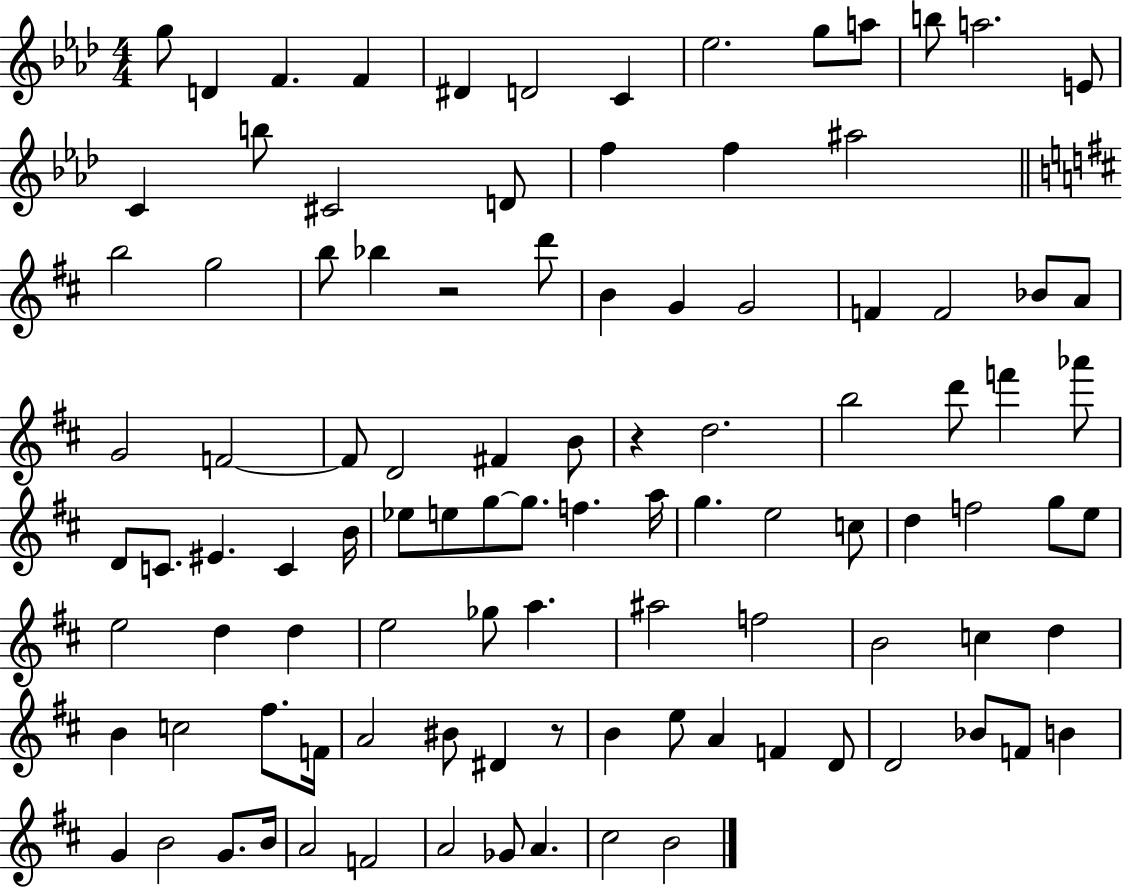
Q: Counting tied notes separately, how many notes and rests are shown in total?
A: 102